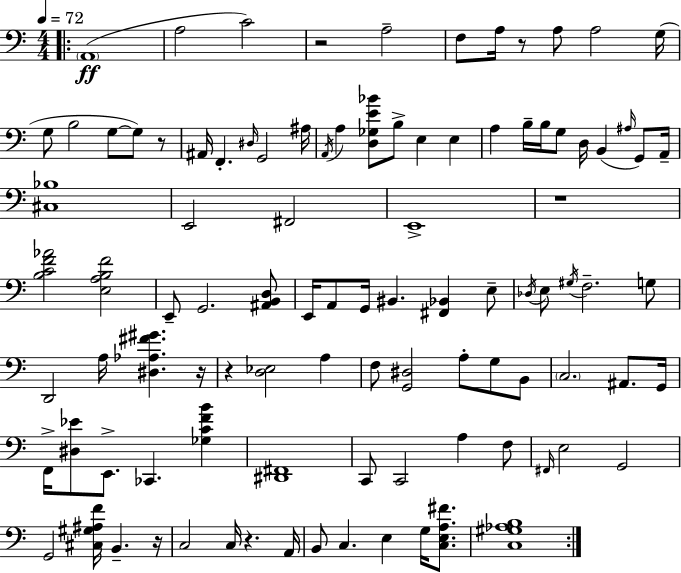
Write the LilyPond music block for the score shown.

{
  \clef bass
  \numericTimeSignature
  \time 4/4
  \key a \minor
  \tempo 4 = 72
  \repeat volta 2 { \bar ".|:" \parenthesize a,1(\ff | a2 c'2) | r2 a2-- | f8 a16 r8 a8 a2 g16( | \break g8 b2 g8~ g8) r8 | ais,16 f,4.-. \grace { dis16 } g,2 ais16 | \acciaccatura { a,16 } a4 <d ges e' bes'>8 b8-> e4 e4 | a4 b16-- b16 g8 d16 b,4( \grace { ais16 } g,8) a,16-- | \break <cis bes>1 | e,2 fis,2 | e,1-> | r1 | \break <b c' f' aes'>2 <e a b f'>2 | e,8-- g,2. <ais, b, d>8 | e,16 a,8 g,16 bis,4. <fis, bes,>4 e8-- | \acciaccatura { des16 } e8 \acciaccatura { gis16 } f2.-- g8 | \break d,2 a16 <dis aes fis' gis'>4. r16 | r4 <d ees>2 a4 | f8 <g, dis>2 a8-. g8 b,8 | \parenthesize c2. ais,8. g,16 | \break f,16-> <dis ees'>8 e,8.-> ces,4. <ges c' f' b'>4 | <dis, fis,>1 | c,8 c,2 a4 f8 | \grace { fis,16 } e2 g,2 | \break g,2 <cis gis ais f'>16 b,4.-- r16 | c2 c16 r4. a,16 | b,8 c4. e4 g16 <c e a fis'>8. | <c gis aes b>1 | \break }
}